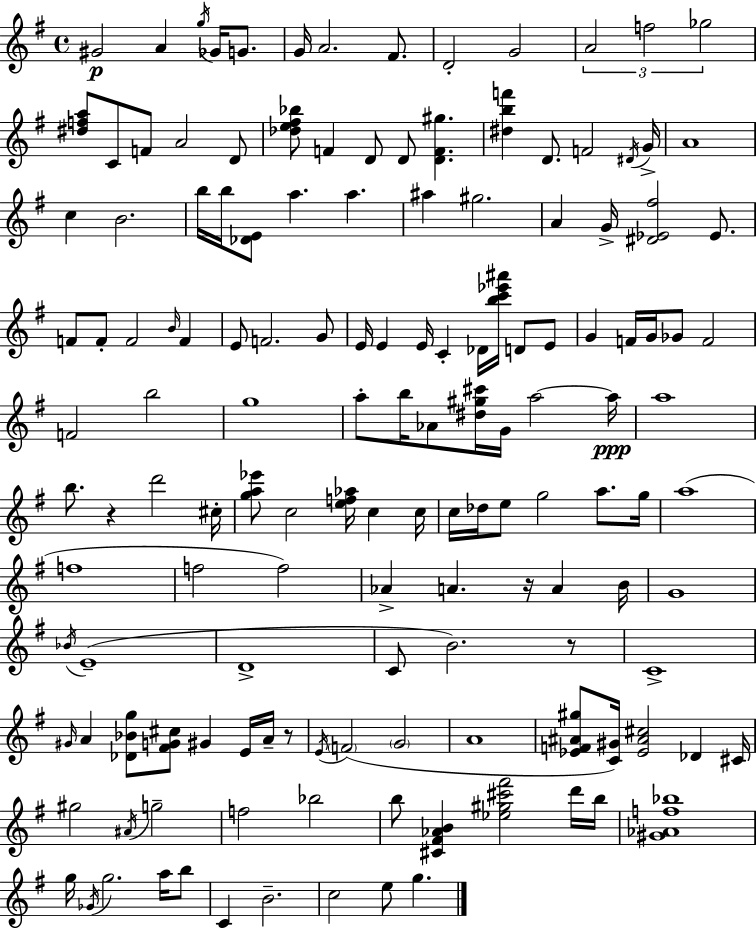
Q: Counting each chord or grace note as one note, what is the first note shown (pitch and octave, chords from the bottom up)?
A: G#4